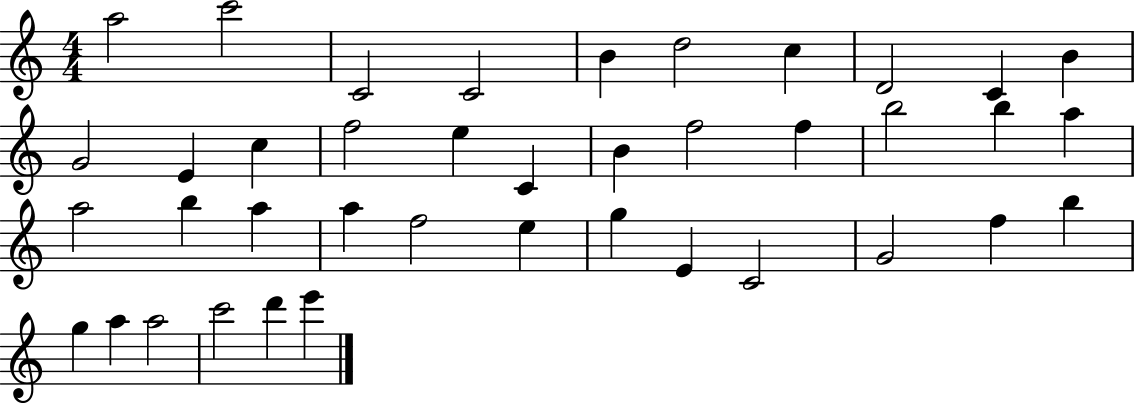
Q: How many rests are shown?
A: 0